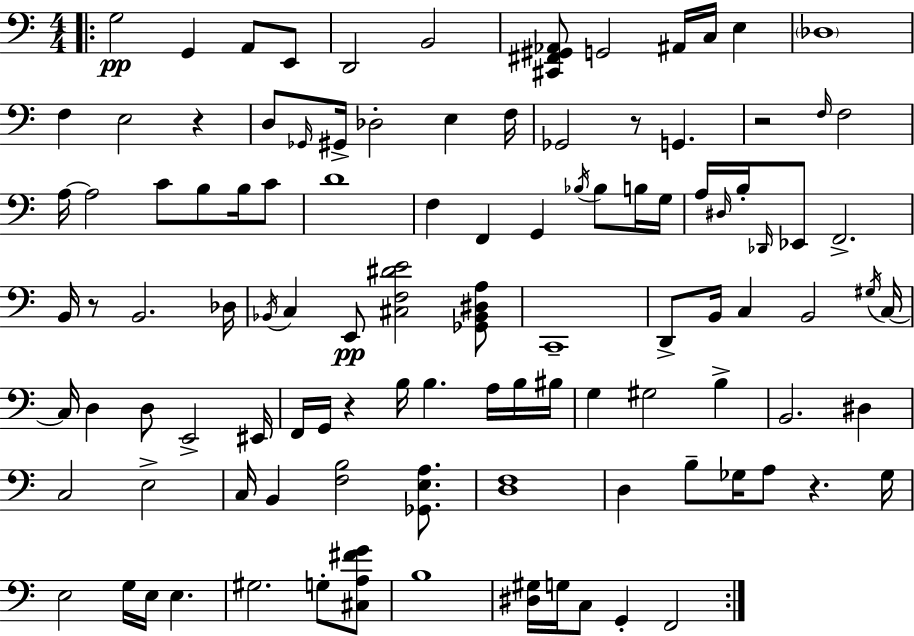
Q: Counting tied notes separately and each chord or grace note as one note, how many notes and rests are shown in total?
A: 107